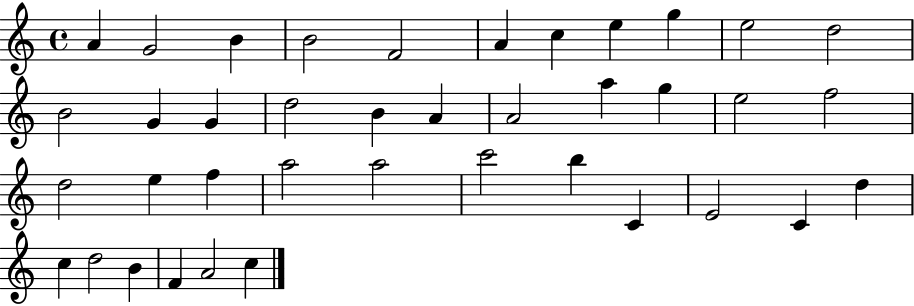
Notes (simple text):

A4/q G4/h B4/q B4/h F4/h A4/q C5/q E5/q G5/q E5/h D5/h B4/h G4/q G4/q D5/h B4/q A4/q A4/h A5/q G5/q E5/h F5/h D5/h E5/q F5/q A5/h A5/h C6/h B5/q C4/q E4/h C4/q D5/q C5/q D5/h B4/q F4/q A4/h C5/q